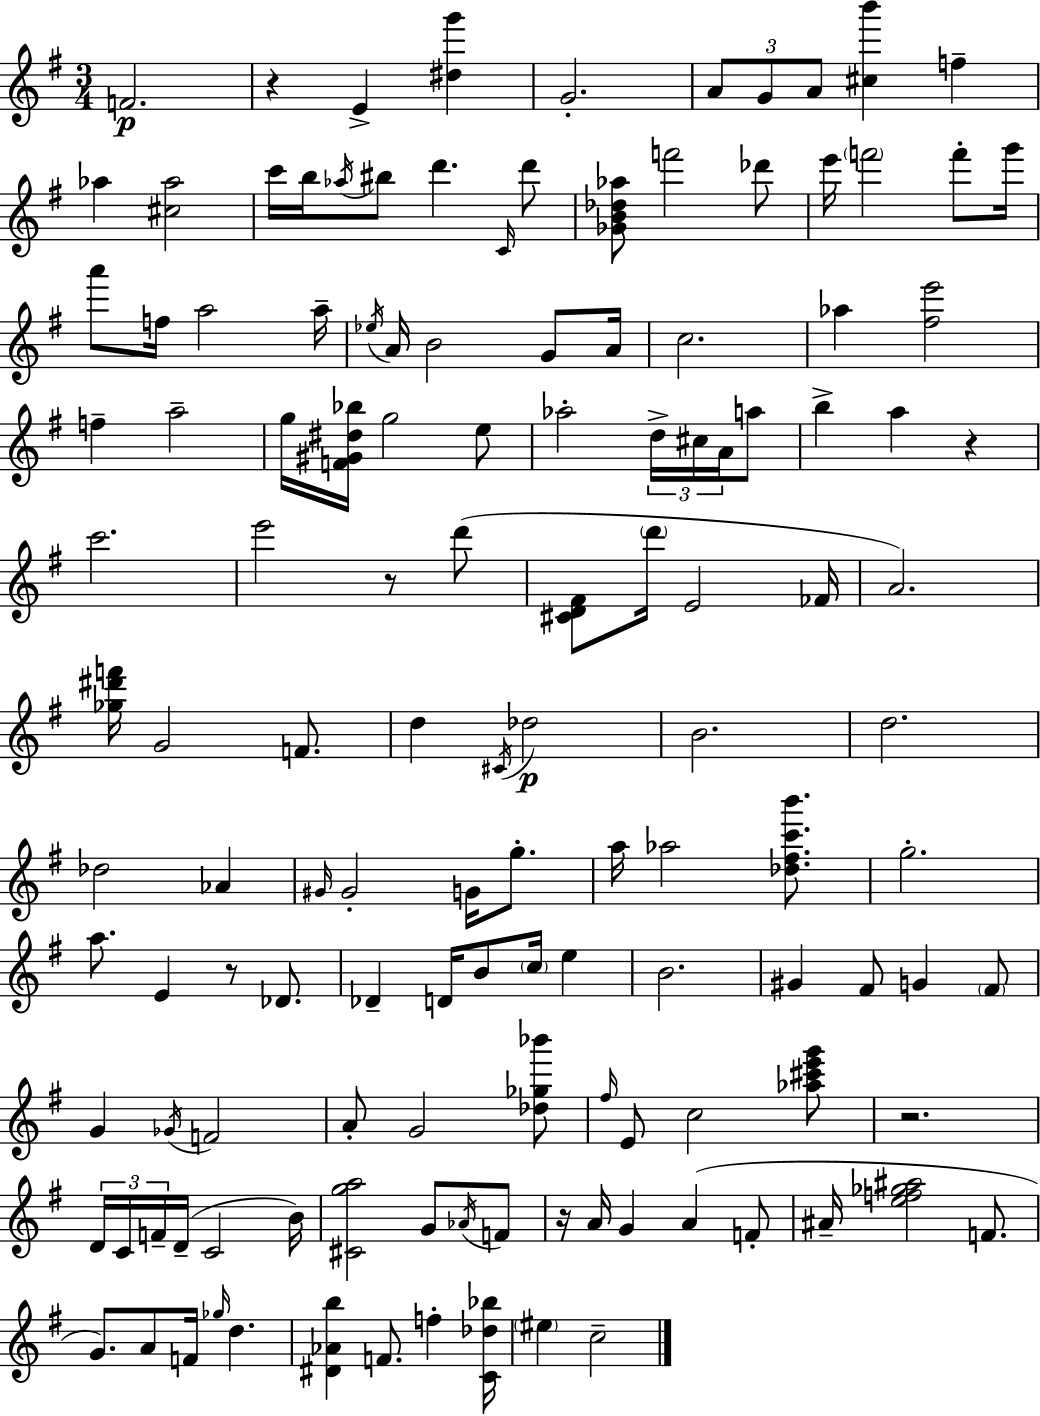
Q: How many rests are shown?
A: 6